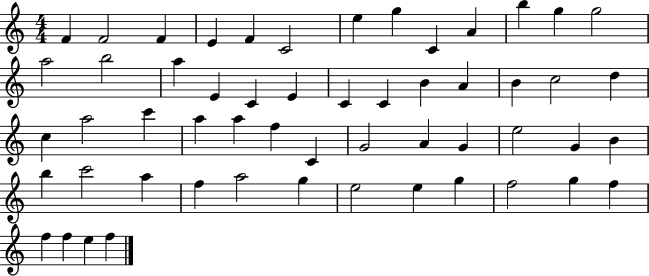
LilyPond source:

{
  \clef treble
  \numericTimeSignature
  \time 4/4
  \key c \major
  f'4 f'2 f'4 | e'4 f'4 c'2 | e''4 g''4 c'4 a'4 | b''4 g''4 g''2 | \break a''2 b''2 | a''4 e'4 c'4 e'4 | c'4 c'4 b'4 a'4 | b'4 c''2 d''4 | \break c''4 a''2 c'''4 | a''4 a''4 f''4 c'4 | g'2 a'4 g'4 | e''2 g'4 b'4 | \break b''4 c'''2 a''4 | f''4 a''2 g''4 | e''2 e''4 g''4 | f''2 g''4 f''4 | \break f''4 f''4 e''4 f''4 | \bar "|."
}